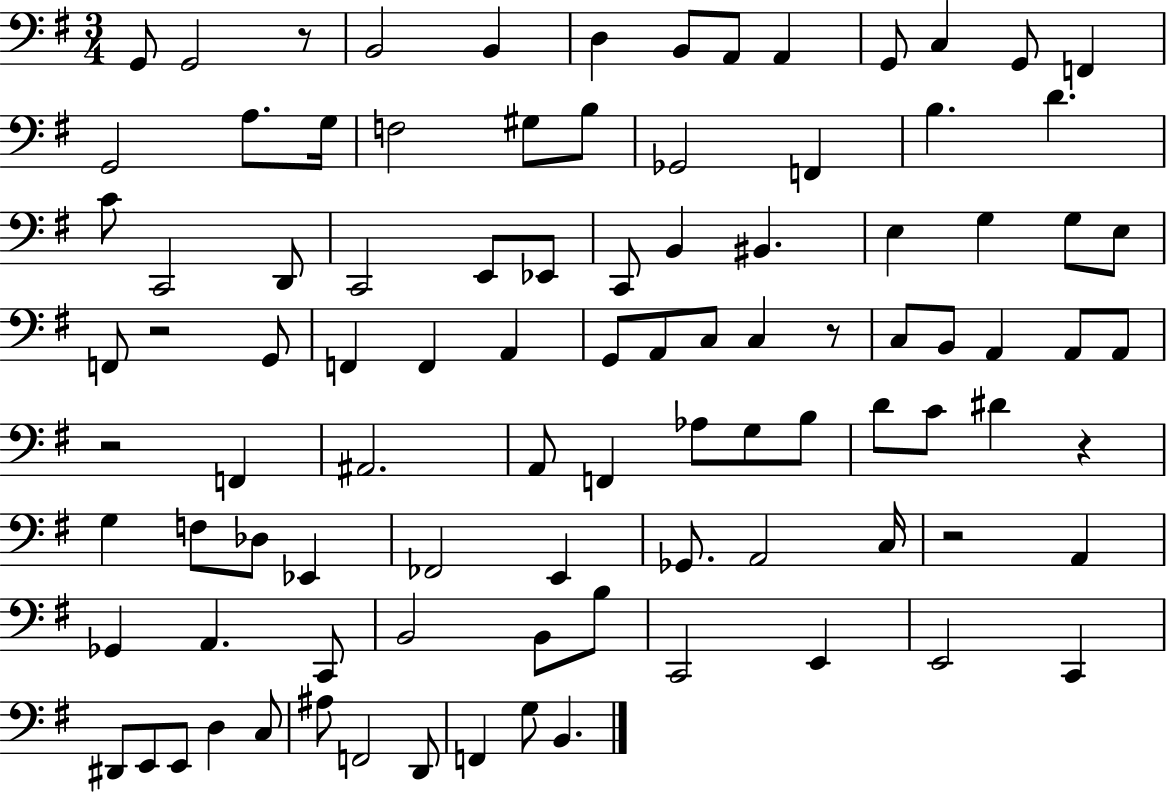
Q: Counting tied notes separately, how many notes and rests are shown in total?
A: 96